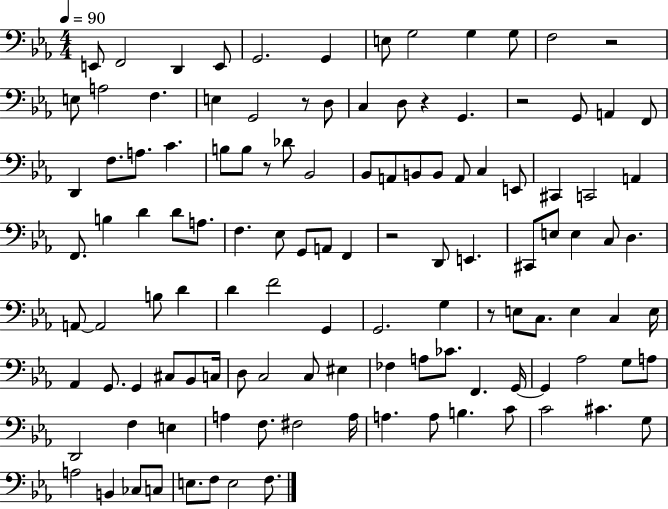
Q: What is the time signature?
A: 4/4